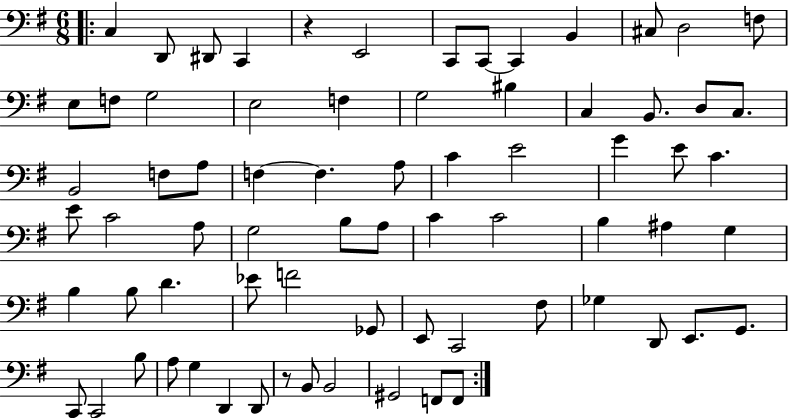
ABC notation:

X:1
T:
M:6/8
L:1/8
K:G clef=bass
|: C,2 D,, ^D,, C,,2 | z2 E,,4 | C,, C,,- C,,2 B,,2 | ^C, D,4 =F, |
E, =F, G,4 | E,4 =F,2 | G,4 ^B,2 | C,2 B,,3/2 D, C,3/2 |
B,,4 =F, A, | =F,2- =F,3 A, | C2 E4 | G2 E C3 |
E C4 A, | G,4 B, A, | C2 C4 | B,2 ^A,2 G,2 |
B,2 B, D3 | _E =F4 _G,, | E,, C,,4 F, | _G,2 D,, E,,3/2 =G,,3/2 |
C,, C,,4 B, | A, G,2 D,,2 D,, | z B,, B,,4 | ^G,,4 =F,, =F,, :|